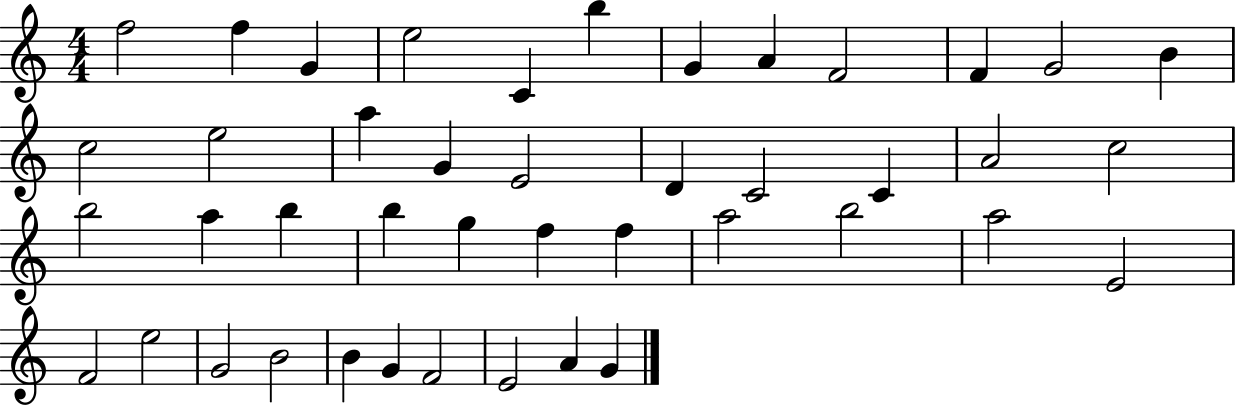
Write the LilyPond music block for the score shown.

{
  \clef treble
  \numericTimeSignature
  \time 4/4
  \key c \major
  f''2 f''4 g'4 | e''2 c'4 b''4 | g'4 a'4 f'2 | f'4 g'2 b'4 | \break c''2 e''2 | a''4 g'4 e'2 | d'4 c'2 c'4 | a'2 c''2 | \break b''2 a''4 b''4 | b''4 g''4 f''4 f''4 | a''2 b''2 | a''2 e'2 | \break f'2 e''2 | g'2 b'2 | b'4 g'4 f'2 | e'2 a'4 g'4 | \break \bar "|."
}